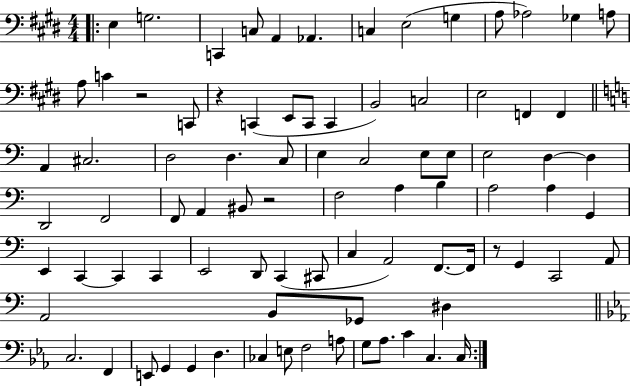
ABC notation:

X:1
T:
M:4/4
L:1/8
K:E clef=bass
|: E,2 =G,6 | =C,,2 =C, A,,2 _A,,3 | =C,2 (E,4 =G,2 | A, _A,4) _G,2 =A, |
A, =C2 z4 =C,, | z2 (=C,,2 E,, =C,, =C,,2 | B,,4) =C,4 | E,4 =F,,2 =F,,2 ||
K:C clef=bass
A,,2 ^C,6 | D,4 D,3 C, | E,2 C,4 E, E, | E,4 D,2- D,2 |
D,,4 F,,4 | F,, A,,2 ^B,, z4 | F,4 A,2 B,2 | A,4 A,2 G,,2 |
E,,2 C,,2- C,,2 C,,2 | E,,4 D,, (C,,2 ^C,, | C,2 A,,4) F,,3/2- F,,/2 | z G,,2 C,,4 A,, |
A,,4 B,, _G,, ^D,2 ||
K:Eb clef=bass
C,6 F,,2 | =E,, G,,2 G,,2 D,3 | _C,2 =E, F,4 =A, | G, A,3/2 C2 C,3 C,/2 :|